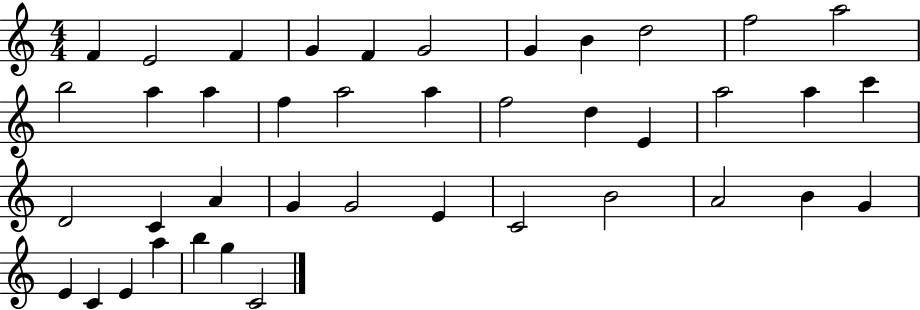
X:1
T:
M:4/4
L:1/8
K:C
F2 E4 F2 | G2 F2 G4 | G2 B2 d4 | f4 a4 |
b4 a2 a2 | f2 a4 a2 | f4 d2 E2 | a4 a2 c'2 |
D4 C2 A2 | G2 G4 E2 | C4 B4 | A4 B2 G2 |
E2 C2 E2 a2 | b2 g2 C4 |]